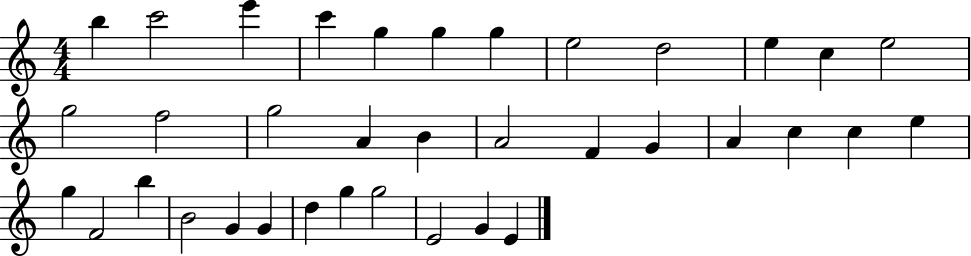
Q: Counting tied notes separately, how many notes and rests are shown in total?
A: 36